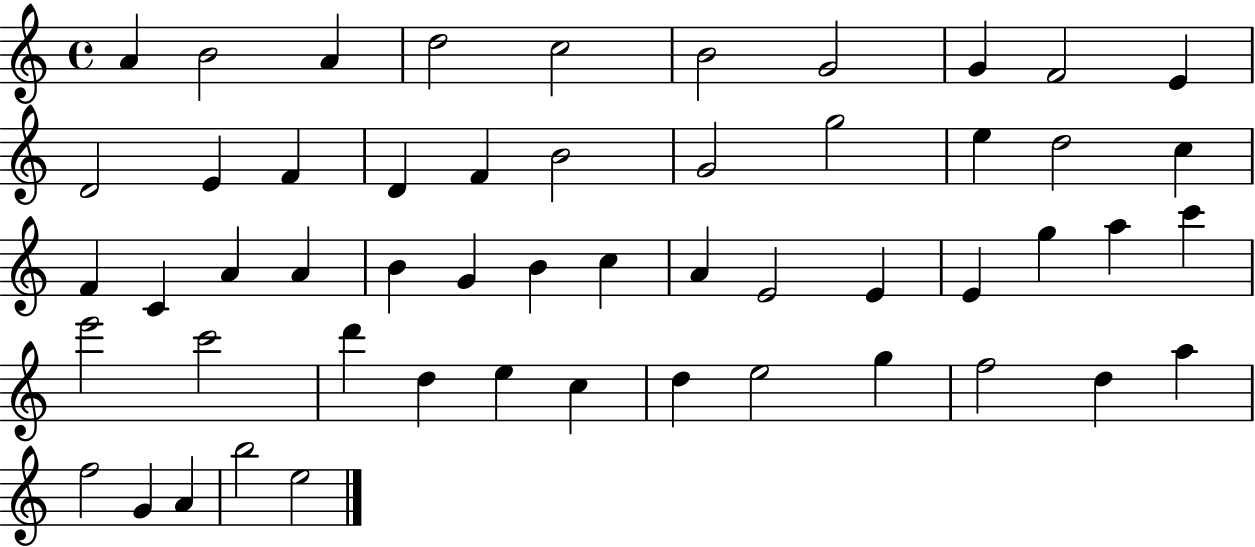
{
  \clef treble
  \time 4/4
  \defaultTimeSignature
  \key c \major
  a'4 b'2 a'4 | d''2 c''2 | b'2 g'2 | g'4 f'2 e'4 | \break d'2 e'4 f'4 | d'4 f'4 b'2 | g'2 g''2 | e''4 d''2 c''4 | \break f'4 c'4 a'4 a'4 | b'4 g'4 b'4 c''4 | a'4 e'2 e'4 | e'4 g''4 a''4 c'''4 | \break e'''2 c'''2 | d'''4 d''4 e''4 c''4 | d''4 e''2 g''4 | f''2 d''4 a''4 | \break f''2 g'4 a'4 | b''2 e''2 | \bar "|."
}